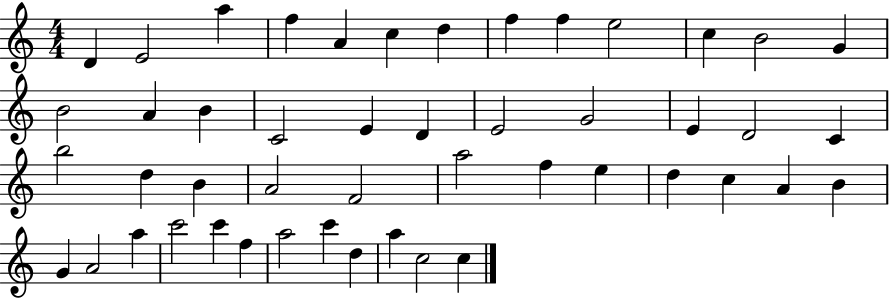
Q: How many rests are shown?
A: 0